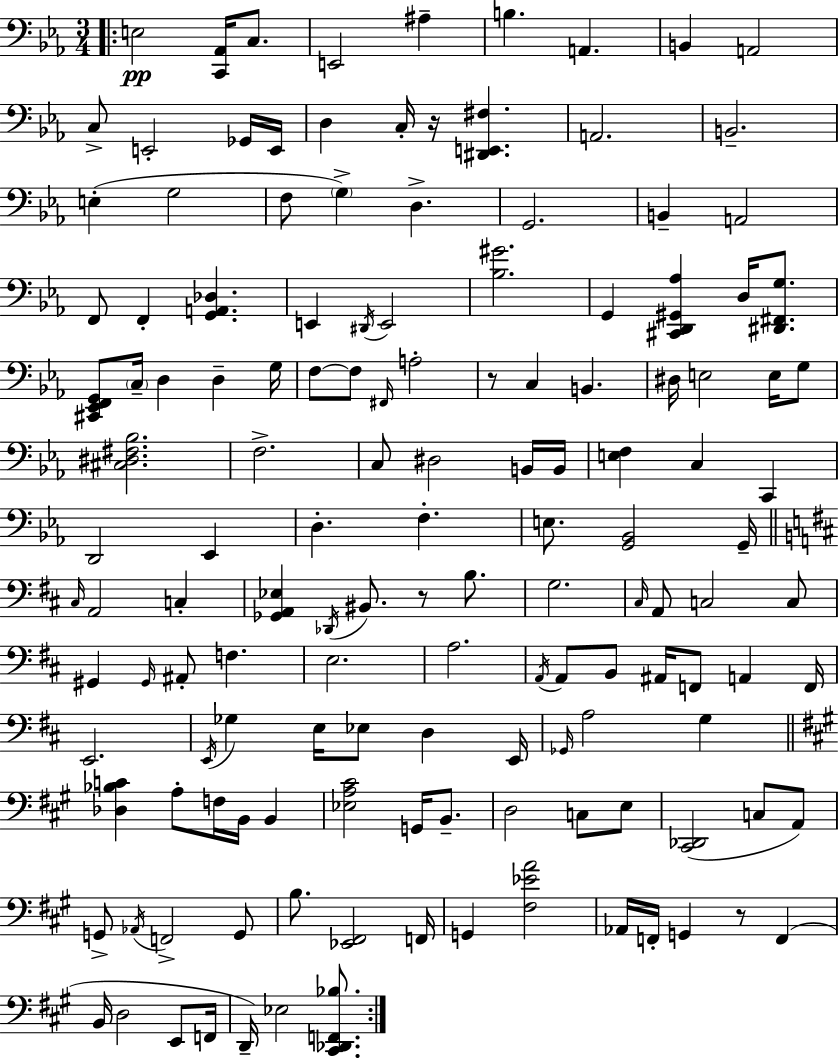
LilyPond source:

{
  \clef bass
  \numericTimeSignature
  \time 3/4
  \key c \minor
  \repeat volta 2 { \bar ".|:" e2\pp <c, aes,>16 c8. | e,2 ais4-- | b4. a,4. | b,4 a,2 | \break c8-> e,2-. ges,16 e,16 | d4 c16-. r16 <dis, e, fis>4. | a,2. | b,2.-- | \break e4-.( g2 | f8 \parenthesize g4->) d4.-> | g,2. | b,4-- a,2 | \break f,8 f,4-. <g, a, des>4. | e,4 \acciaccatura { dis,16 } e,2 | <bes gis'>2. | g,4 <cis, d, gis, aes>4 d16 <dis, fis, g>8. | \break <cis, ees, f, g,>8 \parenthesize c16-- d4 d4-- g16 | f8~ f8 \grace { fis,16 } a2-. | r8 c4 b,4. | dis16 e2 e16 g8 | \break <cis dis fis bes>2. | f2.-> | c8 dis2 b,16 b,16 | <e f>4 c4 c,4 | \break d,2 ees,4 | d4.-. f4.-. | e8. <g, bes,>2 g,16-- | \bar "||" \break \key d \major \grace { cis16 } a,2 c4-. | <ges, a, ees>4 \acciaccatura { des,16 } bis,8. r8 b8. | g2. | \grace { cis16 } a,8 c2 c8 | \break gis,4 \grace { gis,16 } ais,8-. f4. | e2. | a2. | \acciaccatura { a,16 } a,8 b,8 ais,16 f,8 a,4 f,16 | \break e,2. | \acciaccatura { e,16 } ges4 e16 ees8 d4 e,16 | \grace { ges,16 } a2 g4 | \bar "||" \break \key a \major <des bes c'>4 a8-. f16 b,16 b,4 | <ees a cis'>2 g,16 b,8.-- | d2 c8 e8 | <cis, des,>2( c8 a,8) | \break g,8-> \acciaccatura { aes,16 } f,2-> g,8 | b8. <ees, fis,>2 f,16 | g,4 <fis ees' a'>2 | aes,16 f,16-. g,4 r8 f,4( | \break b,16 d2 e,8 f,16 | d,16--) ees2 <cis, des, f, bes>8. | }
}